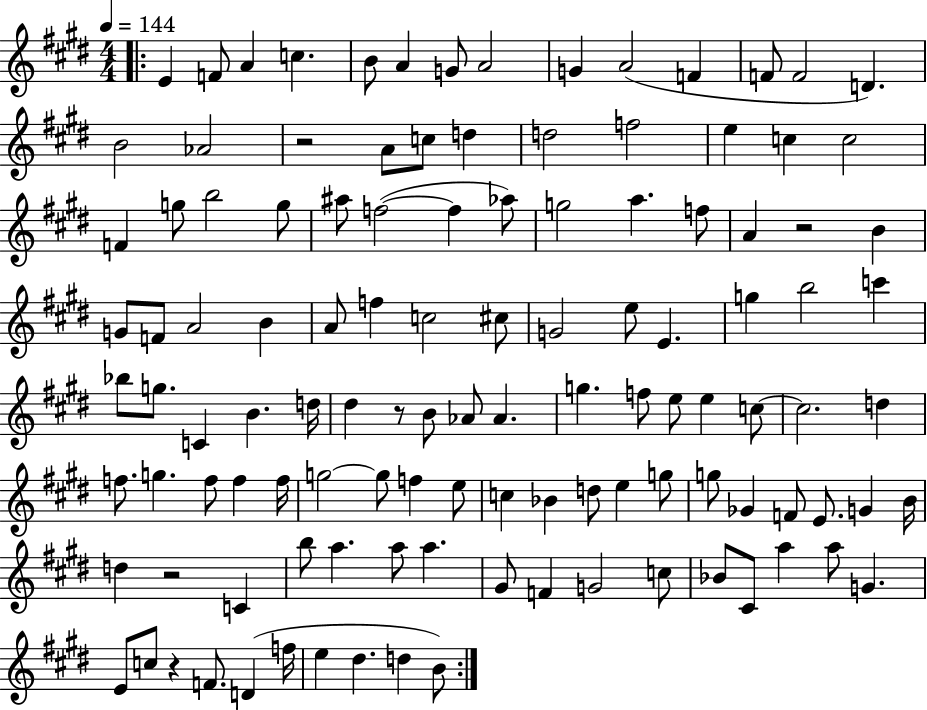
X:1
T:
M:4/4
L:1/8
Q:1/4=144
K:E
|: E2 =F A2 =c3 | B A2 =G A4 | =G2 (A4 =F2 | =F =F4 =D3) |
B4 _A4 | z4 A =c =d2 | =d4 =f4 | e2 =c2 =c4 |
=F2 =g b4 =g | ^a (=f4- =f2 _a) | =g4 a3 =f | A2 z4 B2 |
=G =F A4 B2 | A =f2 =c4 ^c | =G4 e E3 | =g2 b4 =c'2 |
_b =g3/2 =C2 =B3 =d/2 | d2 z B _A _A3 | =g3 =f e e2 =c- | =c6 =d2 |
=f3/2 =g3 =f =f2 =f/2 | =g4- =g =f2 e | =c2 _B2 =d e2 =g | =g _G2 =F E3/2 =G2 B/2 |
=d2 z4 =C2 | b a3 a a3 | G =F2 =G4 =c | _B C a2 a =G3 |
E =c z2 =F3/2 (=D2 =f/2 | e2 d3 =d2 B) :|